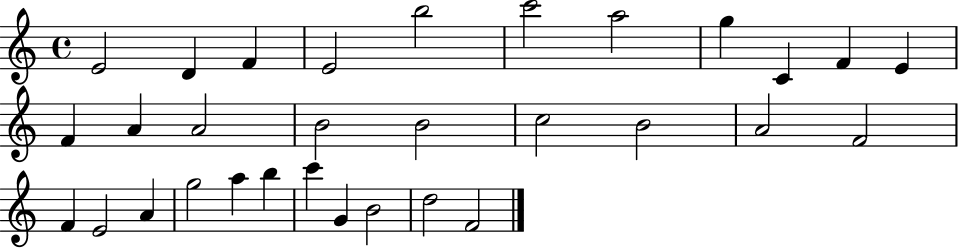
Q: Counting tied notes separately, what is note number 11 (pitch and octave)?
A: E4